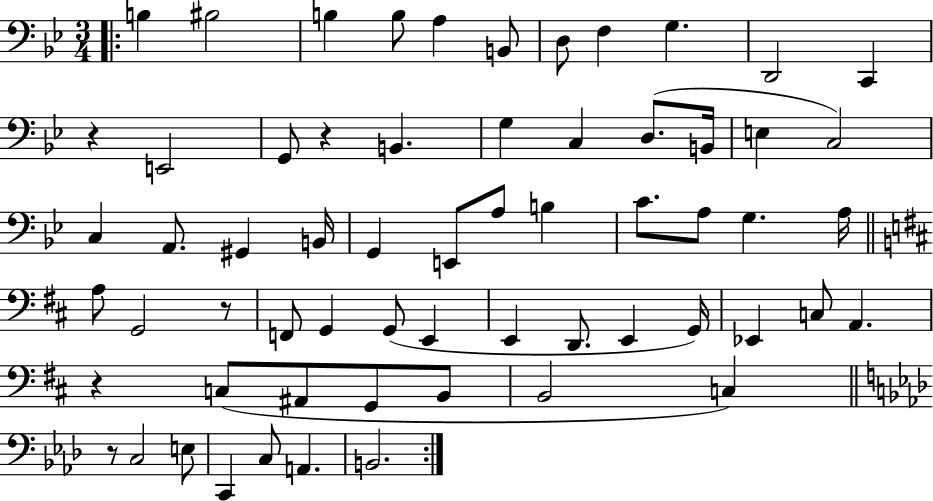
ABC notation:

X:1
T:
M:3/4
L:1/8
K:Bb clef=bass
|: =B,2 ^B,4 | =B,2 =B, A,2 =B,, | D, F,2 G,3 | D,,4 C,,2 |
z2 =E,,4 | G,, z2 =B,,3 | G,2 C,2 (D,3/2 =B,,/2 | =E,2 C,4) |
C,2 A,,3/2 ^G,,2 =B,,/2 | G,,2 =E,, A, =B,2 | C3/2 A, G,3 A,/2 ||
K:Bm clef=bass
A, G,,4 z | =F,, G,,2 (G,, E,,2 | E,,2 D,,3/2 E,,2 G,,/2) | _E,,2 =C, A,,3 |
z2 (=C, ^A,, G,, B,, | B,,4 =C,2) ||
K:Ab clef=bass
z C,4 =E, | C,,2 C, =A,,3 | =B,,6 :|